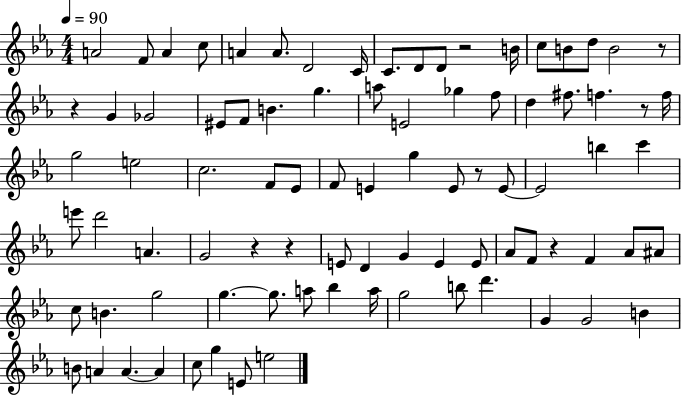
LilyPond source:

{
  \clef treble
  \numericTimeSignature
  \time 4/4
  \key ees \major
  \tempo 4 = 90
  a'2 f'8 a'4 c''8 | a'4 a'8. d'2 c'16 | c'8. d'8 d'8 r2 b'16 | c''8 b'8 d''8 b'2 r8 | \break r4 g'4 ges'2 | eis'8 f'8 b'4. g''4. | a''8 e'2 ges''4 f''8 | d''4 fis''8. f''4. r8 f''16 | \break g''2 e''2 | c''2. f'8 ees'8 | f'8 e'4 g''4 e'8 r8 e'8~ | e'2 b''4 c'''4 | \break e'''8 d'''2 a'4. | g'2 r4 r4 | e'8 d'4 g'4 e'4 e'8 | aes'8 f'8 r4 f'4 aes'8 ais'8 | \break c''8 b'4. g''2 | g''4.~ g''8. a''8 bes''4 a''16 | g''2 b''8 d'''4. | g'4 g'2 b'4 | \break b'8 a'4 a'4.~ a'4 | c''8 g''4 e'8 e''2 | \bar "|."
}